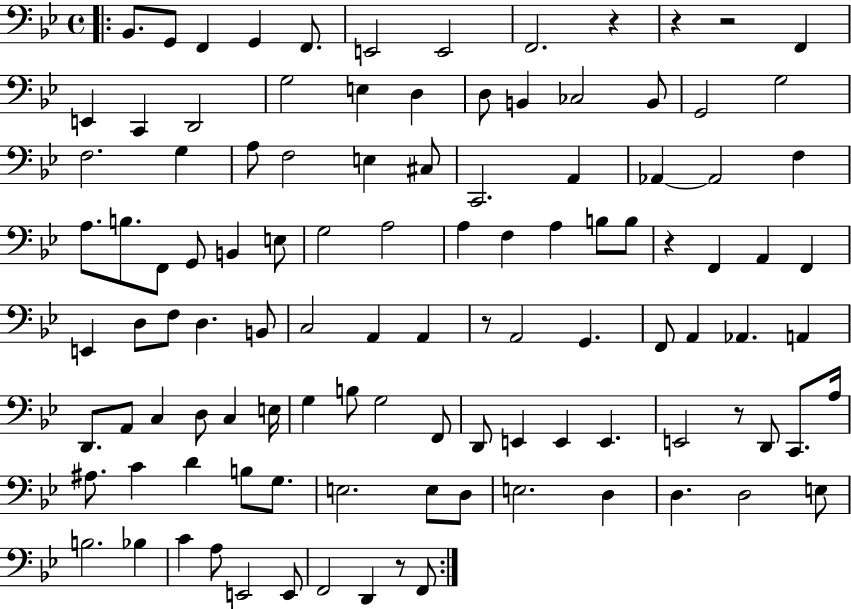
X:1
T:
M:C
L:1/8
K:Bb clef=bass
|: B,,3/2 G,, F,,2 G,,2 F,,3/2 | =E,,4 =E,,4 | F,,6 z2 | z2 z4 F,,2 |
=E,,2 C,,2 D,,4 | G,4 =E,2 D,2 | D, =B,,2 _C,4 =B,, | G,,4 G,4 |
F,6 G,2 | A, F,4 =E,2 ^C, | C,,6 A,,2 | _A,,2- _A,,4 F,2 |
A,3/2 =B,3/2 F,, G,, =B,,2 =E, | G,4 A,4 | A,2 F,2 A,2 =B, =B, | z2 F,,2 A,,2 F,,2 |
=E,,2 D, F, D,3 =B,, | C,4 A,,2 A,,2 | z A,,4 G,,3 | F,, A,,2 _A,,3 =A,,2 |
D,,3/2 A,, C,2 D, C,2 =E,/2 | G,2 =B, G,4 F,, | D,, =E,,2 =E,,2 =E,,3 | =E,,4 z D,, C,,3/2 A,/2 |
^A,3/2 C2 D2 =B, G,3/2 | =E,6 =E, D, | =E,6 D,2 | D,3 D,4 =E, |
=B,6 _B,2 | C2 A, =E,,4 =E,, | F,,4 D,,2 z F,, :|